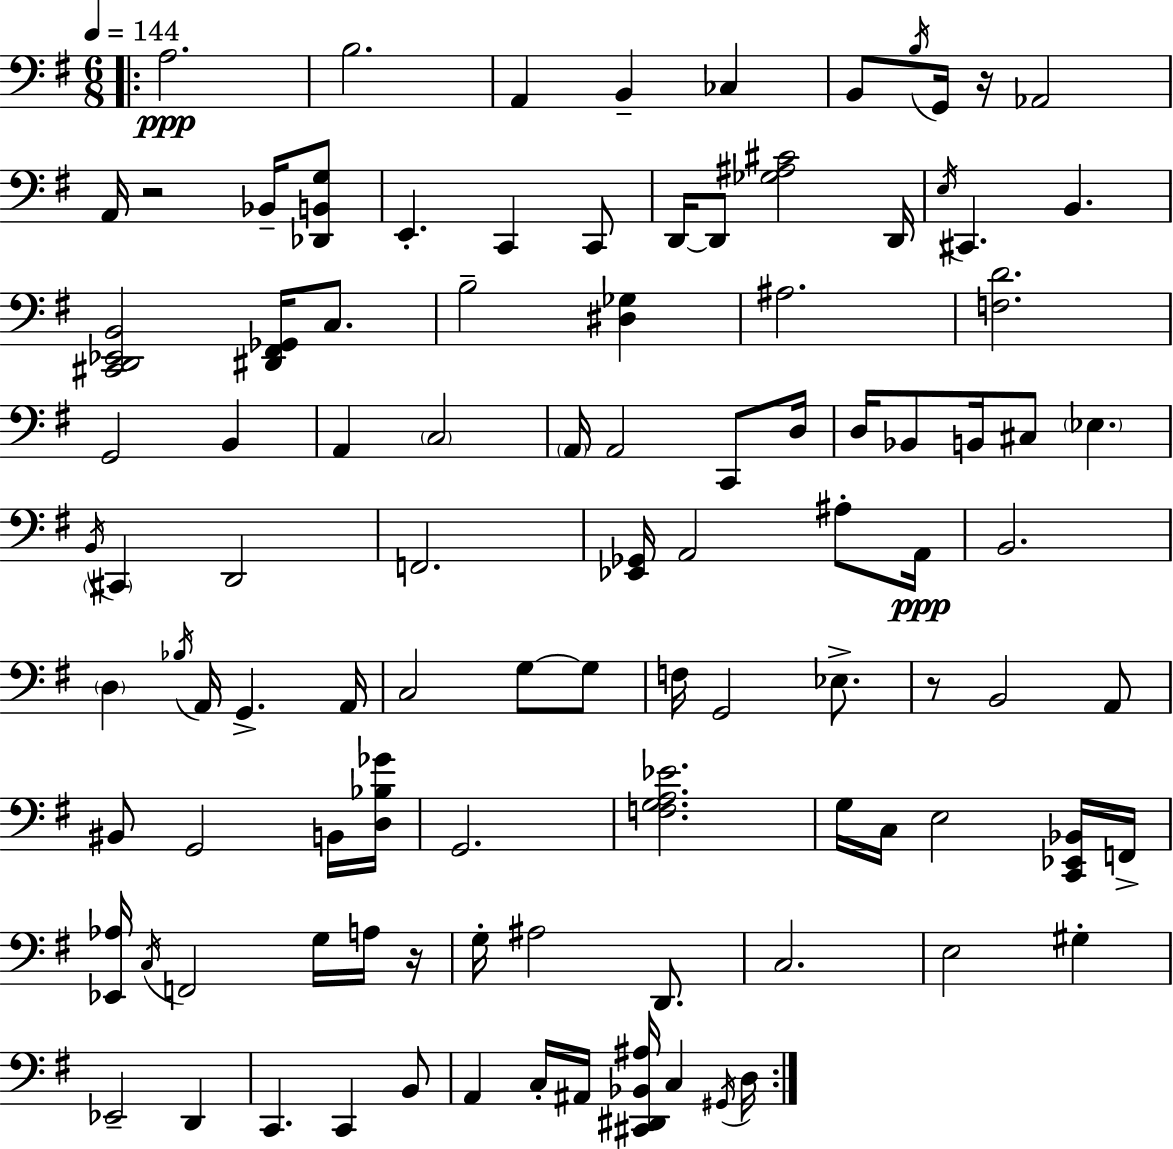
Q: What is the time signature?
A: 6/8